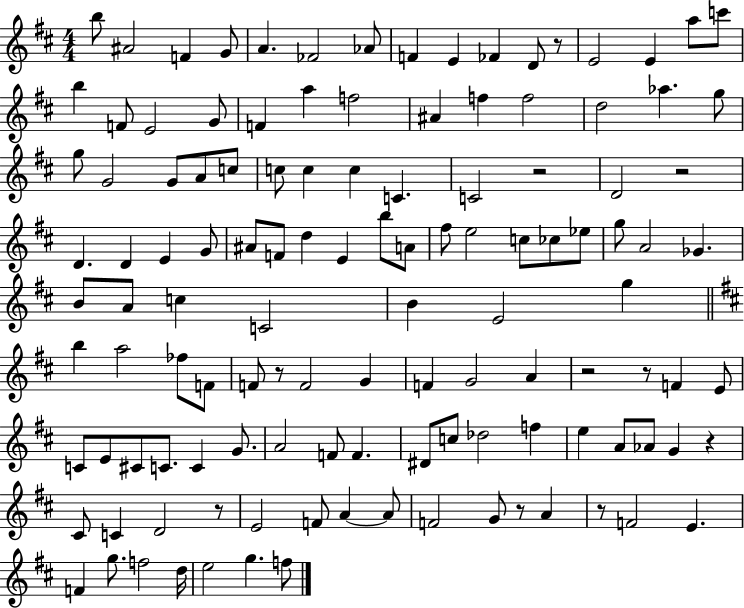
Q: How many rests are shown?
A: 10